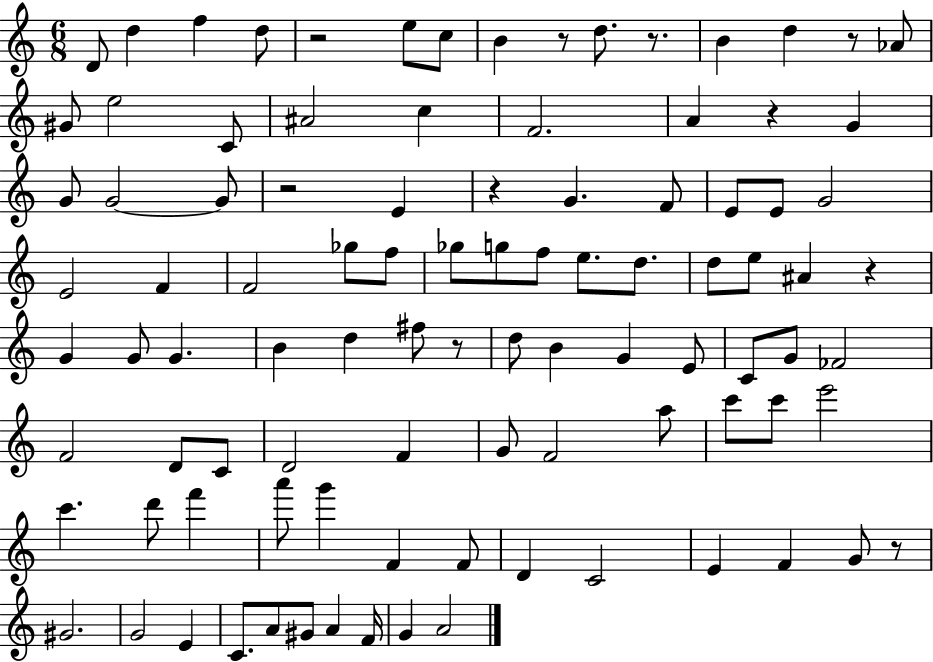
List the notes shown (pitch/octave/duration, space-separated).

D4/e D5/q F5/q D5/e R/h E5/e C5/e B4/q R/e D5/e. R/e. B4/q D5/q R/e Ab4/e G#4/e E5/h C4/e A#4/h C5/q F4/h. A4/q R/q G4/q G4/e G4/h G4/e R/h E4/q R/q G4/q. F4/e E4/e E4/e G4/h E4/h F4/q F4/h Gb5/e F5/e Gb5/e G5/e F5/e E5/e. D5/e. D5/e E5/e A#4/q R/q G4/q G4/e G4/q. B4/q D5/q F#5/e R/e D5/e B4/q G4/q E4/e C4/e G4/e Fb4/h F4/h D4/e C4/e D4/h F4/q G4/e F4/h A5/e C6/e C6/e E6/h C6/q. D6/e F6/q A6/e G6/q F4/q F4/e D4/q C4/h E4/q F4/q G4/e R/e G#4/h. G4/h E4/q C4/e. A4/e G#4/e A4/q F4/s G4/q A4/h